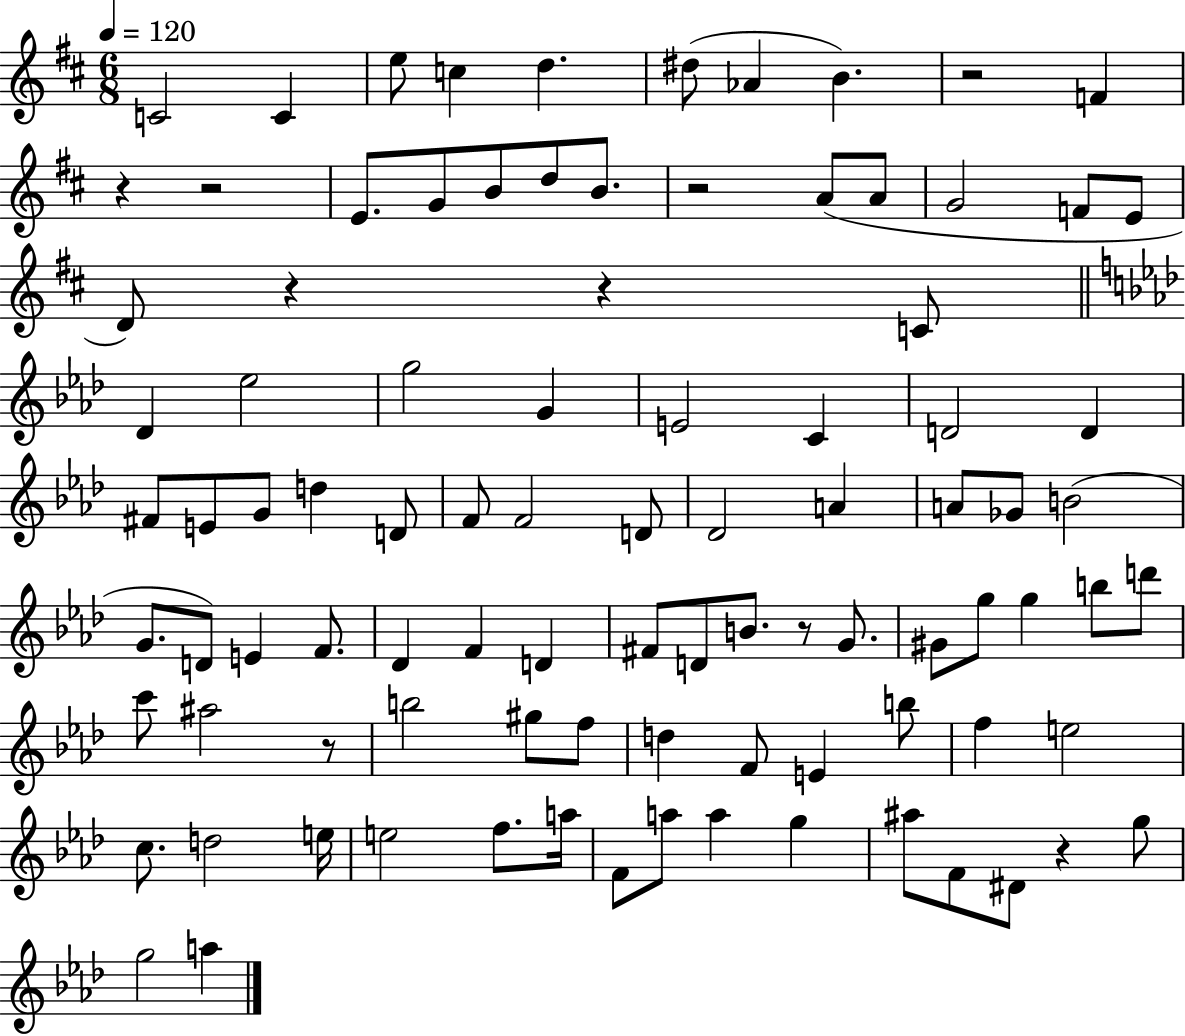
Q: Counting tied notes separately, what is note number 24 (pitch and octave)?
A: G5